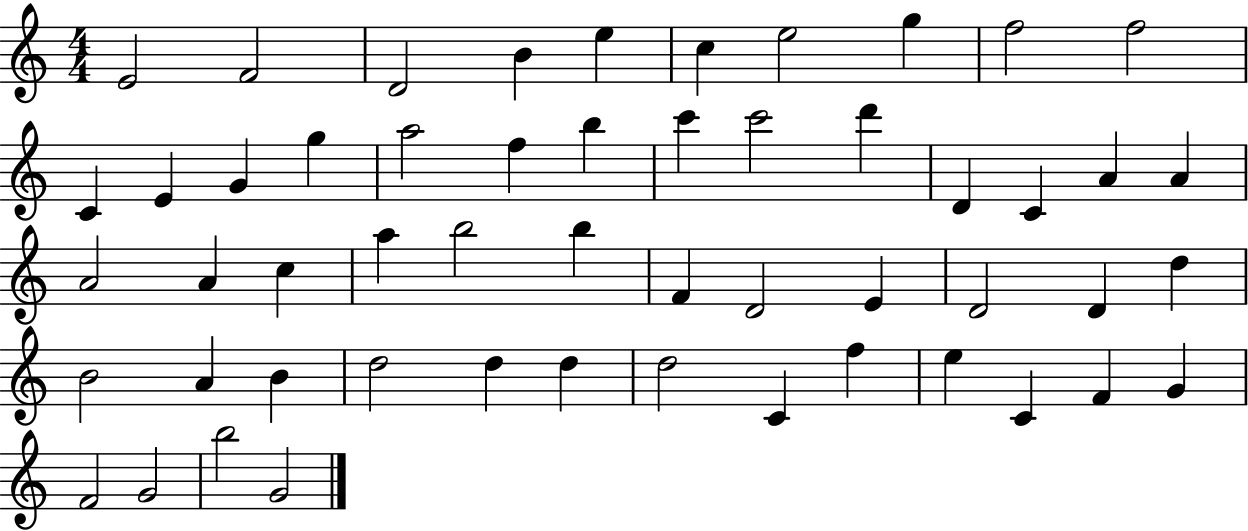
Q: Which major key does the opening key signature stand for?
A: C major